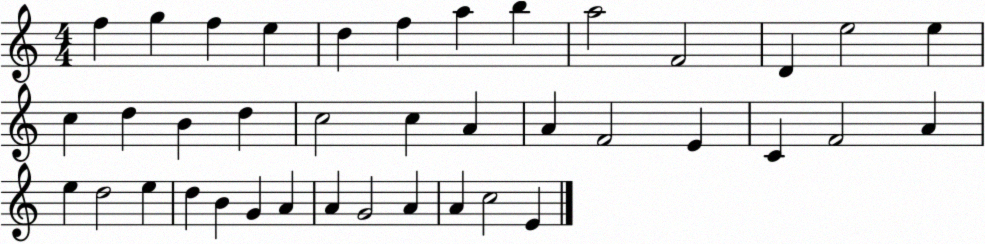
X:1
T:
M:4/4
L:1/8
K:C
f2 g2 f2 e2 | d2 f2 a2 b2 | a4 F4 | D2 e4 e2 |
c2 d2 B2 d2 | c4 c2 A2 | A2 F4 E2 | C2 F4 A2 |
e2 d4 e2 | d2 B2 G2 A2 | A2 G4 A2 | A2 c4 E2 |]